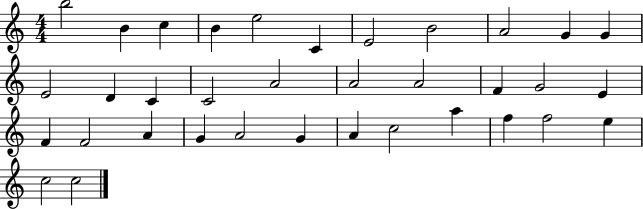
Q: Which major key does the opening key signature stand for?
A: C major